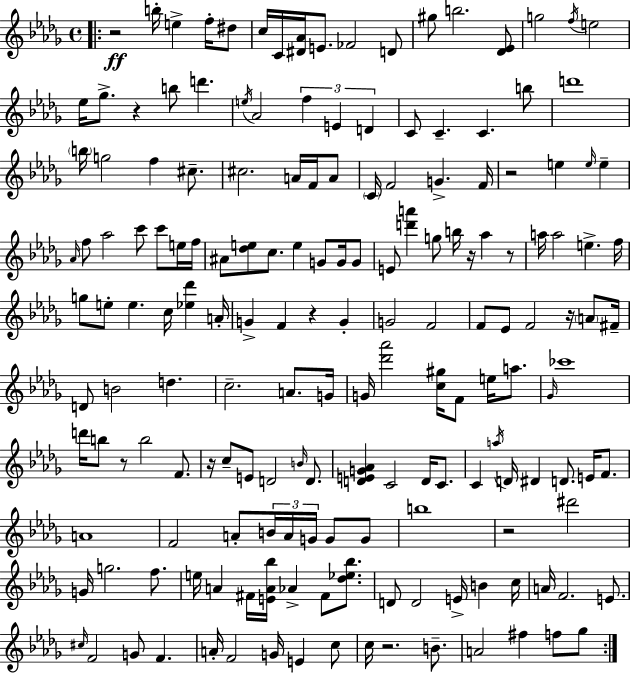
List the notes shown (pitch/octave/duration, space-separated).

R/h B5/s E5/q F5/s D#5/e C5/s C4/s [D#4,Ab4]/s E4/e. Fb4/h D4/e G#5/e B5/h. [Db4,Eb4]/e G5/h {F5/s} E5/h Eb5/s Gb5/e. R/q B5/e D6/q. {E5/s} Ab4/h 3(F5/q E4/q D4/q) C4/e C4/q. C4/q. B5/e D6/w B5/s G5/h F5/q C#5/e. C#5/h. A4/s F4/s A4/e C4/s F4/h G4/q. F4/s R/h E5/q {E5/s} E5/q {Ab4/s} F5/e Ab5/h C6/e C6/e E5/s F5/s A#4/e [Db5,E5]/e C5/e. E5/q G4/e G4/s G4/e E4/e [D6,A6]/q G5/e B5/s R/s Ab5/q R/e A5/s A5/h E5/q. F5/s G5/e E5/e E5/q. C5/s [Eb5,Db6]/q A4/s G4/q F4/q R/q G4/q G4/h F4/h F4/e Eb4/e F4/h R/s A4/e F#4/s D4/e B4/h D5/q. C5/h. A4/e. G4/s G4/s [Db6,Ab6]/h [C5,G#5]/s F4/e E5/s A5/e. {Gb4/s} Cb6/w D6/s B5/e R/e B5/h F4/e. R/s C5/e E4/e D4/h {B4/s} D4/e. [D4,E4,G4,Ab4]/q C4/h D4/s C4/e. C4/q {A5/s} D4/s D#4/q D4/e. E4/s F4/e. A4/w F4/h A4/e 3(B4/s A4/s G4/s) G4/e G4/e B5/w R/h D#6/h G4/s G5/h. F5/e. E5/s A4/q F#4/s [E4,A4,Bb5]/s Ab4/q F#4/e [Db5,Eb5,Bb5]/e. D4/e D4/h E4/s B4/q C5/s A4/s F4/h. E4/e. {C#5/s} F4/h G4/e F4/q. A4/s F4/h G4/s E4/q C5/e C5/s R/h. B4/e. A4/h F#5/q F5/e Gb5/e